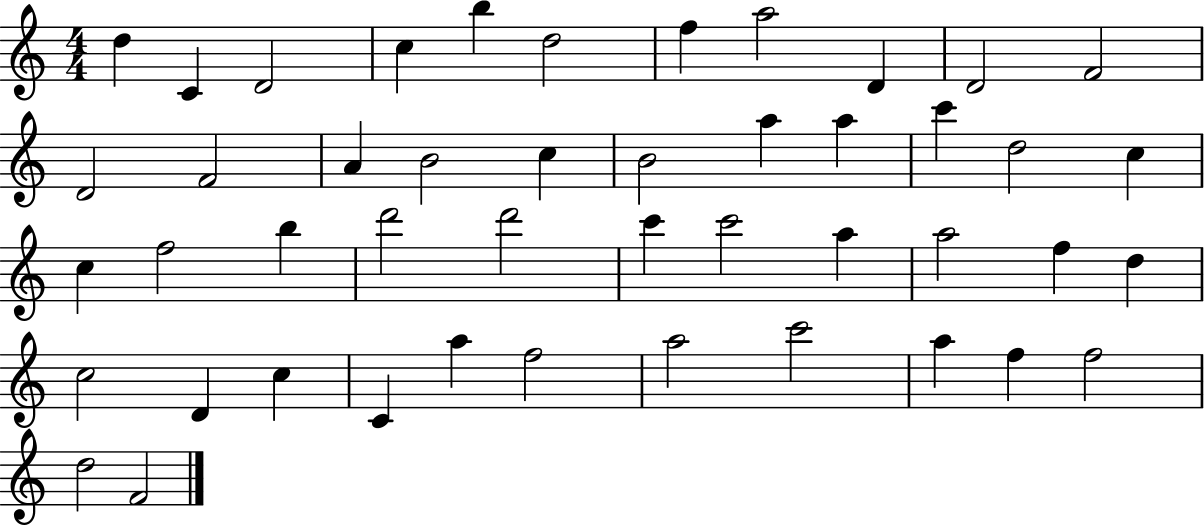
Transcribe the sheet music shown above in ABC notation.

X:1
T:
M:4/4
L:1/8
K:C
d2 C2 D4 | c2 b2 d4 | f2 a4 D2 | D4 F4 |
D4 F4 | A2 B4 c2 | B4 a2 a2 | c'2 d4 c2 |
c2 f4 b2 | d'4 d'4 | c'2 c'4 a2 | a4 f2 d2 |
c4 D2 c2 | C2 a2 f4 | a4 c'4 | a2 f2 f4 |
d4 F4 |]